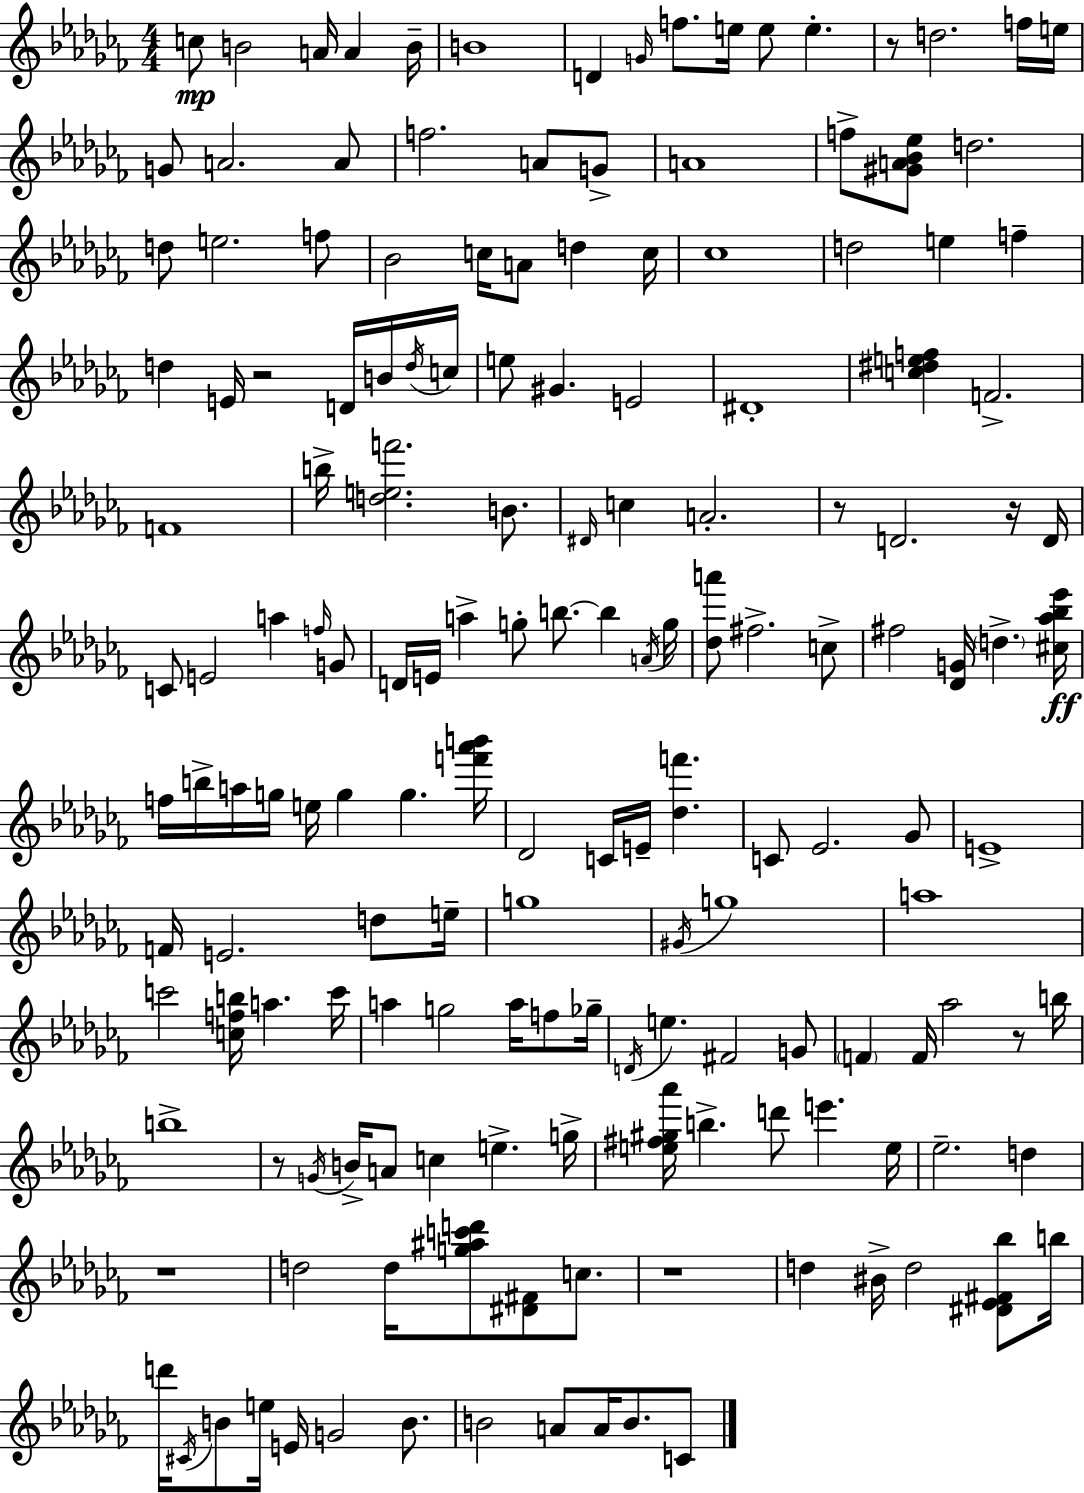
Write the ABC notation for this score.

X:1
T:
M:4/4
L:1/8
K:Abm
!mp!=c =B4 =A/2 =A2 !tenuto!=B/2 | =B8 | =D2 {=G/2} =f3/2 =e/2 =e .=e3 | z =d6 =f/2 =e/2 |
=G =A6 =A | =f6 =A !accent!=G | =A8 | !accent!=f [^G=ABe] =d6 |
=d =e6 =f | B4 =c/2 =A =d2 =c/2 | c8 | =d4 =e2 !tenuto!=f2 |
=d2 =E/2 z4 =D/2 =B/2 {/=d/2} =c/2 | =e ^G3 =E4 | .^D8 | [=c^d=e=f]2 !accent!=F6 |
=F8 | !accent!=b/2 [=d=e=f']6 =B3/2 | {^D/2} =c2 .=A6 | z =D6 z/2 =D/2 |
=C =E4 =a2 {=f/2} =G | =D/2 =E/2 !accent!=a2 .=g =b3/2- =b2 {/=A/2} =g/2 | [d=a'] !accent!^f6 !accent!=c | ^f4 [D=G]/2 !accent!=d3 !ff![^cabe']/2 |
=f/2 !accent!=b/2 =a/2 =g/2 =e/2 =g2 =g3 [=f'_a'=b']/2 | D4 =C/2 !tenuto!=E/2 [d=f']3 | =C E6 G | !accent!=E8 |
=F/2 =E6 =d !tenuto!=e/2 | =g8 | {/^G/2} =g8 | =a8 |
=c'4 [=c=f=b]/2 =a3 =c'/2 | =a2 =g4 =a/2 =f !tenuto!_g/2 | {/=D/2} =e3 ^F4 =G | =F2 =F/2 a4 z =b/2 |
!accent!=b8 | z {/=G/2} !accent!=B/2 =A =c2 !accent!=e3 !accent!=g/2 | [=e^f^ga']/2 !accent!=b3 =d' =e'3 =e/2 | !tenuto!e6 =d2 |
z8 | =d4 =d/2 [=g^a=c'=d'] [^D^F] =c3/2 | z8 | =d2 !accent!^B/2 =d4 [^DE^F_b] =b/2 |
=d'/2 {/^C/2} =B =e/2 =E/2 =G4 =B3/2 | =B4 =A =A/2 =B3/2 =C |]